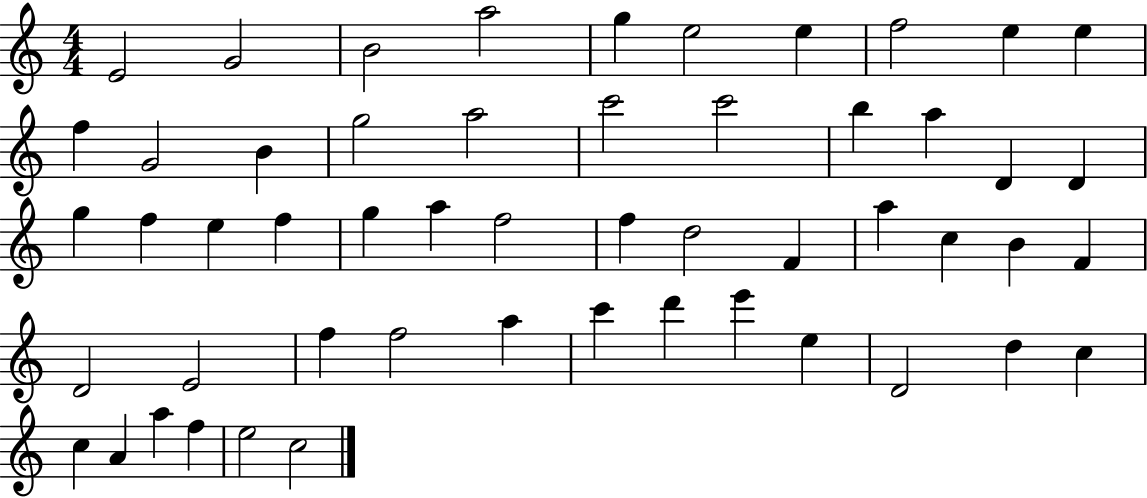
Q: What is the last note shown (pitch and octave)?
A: C5